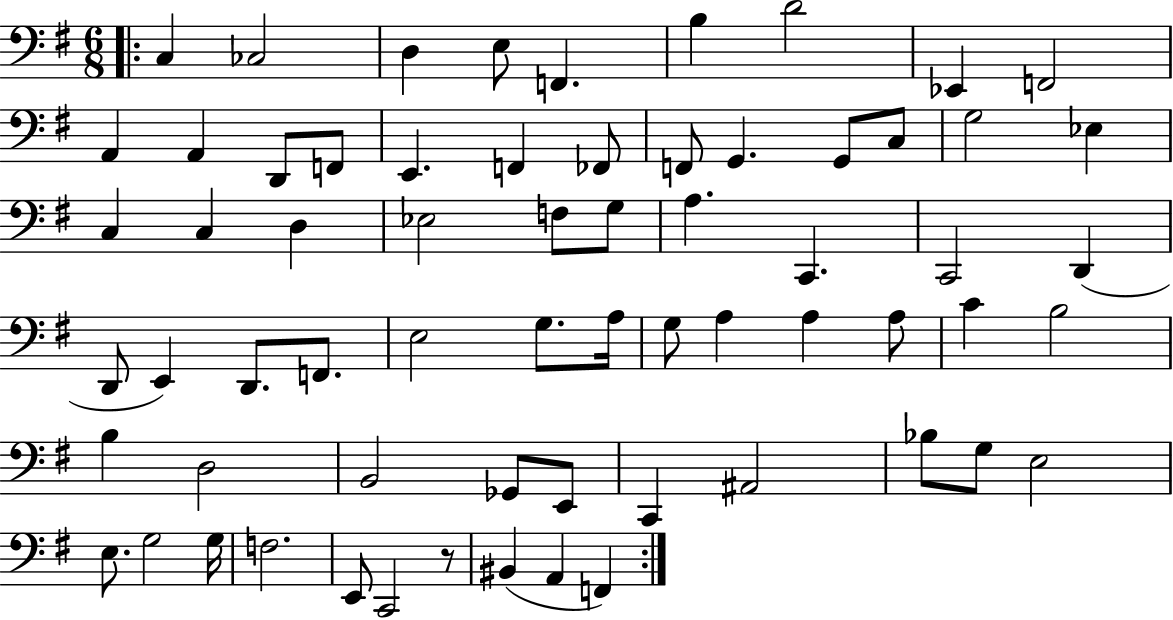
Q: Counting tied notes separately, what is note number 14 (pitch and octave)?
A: E2